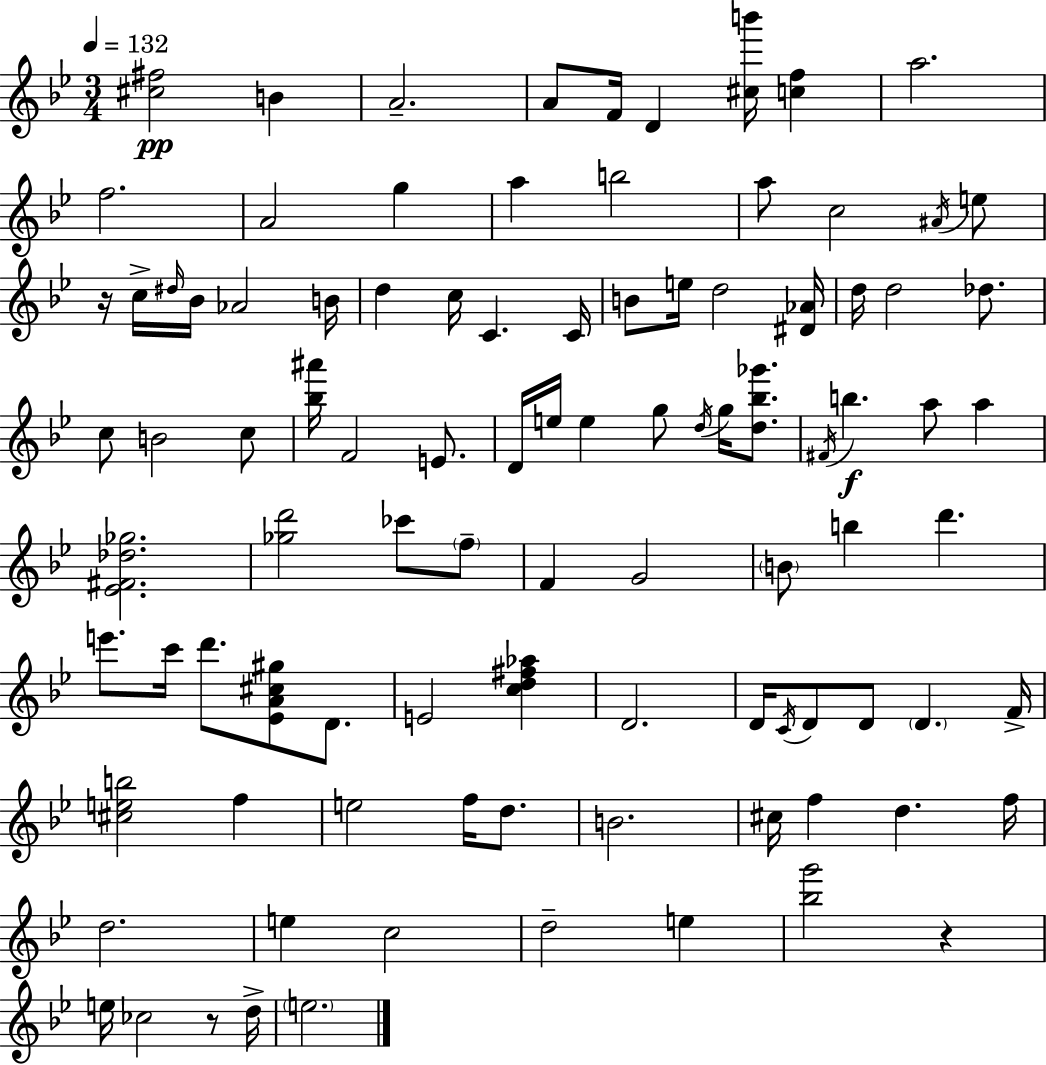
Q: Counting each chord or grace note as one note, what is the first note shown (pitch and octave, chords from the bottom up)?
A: [C#5,F#5]